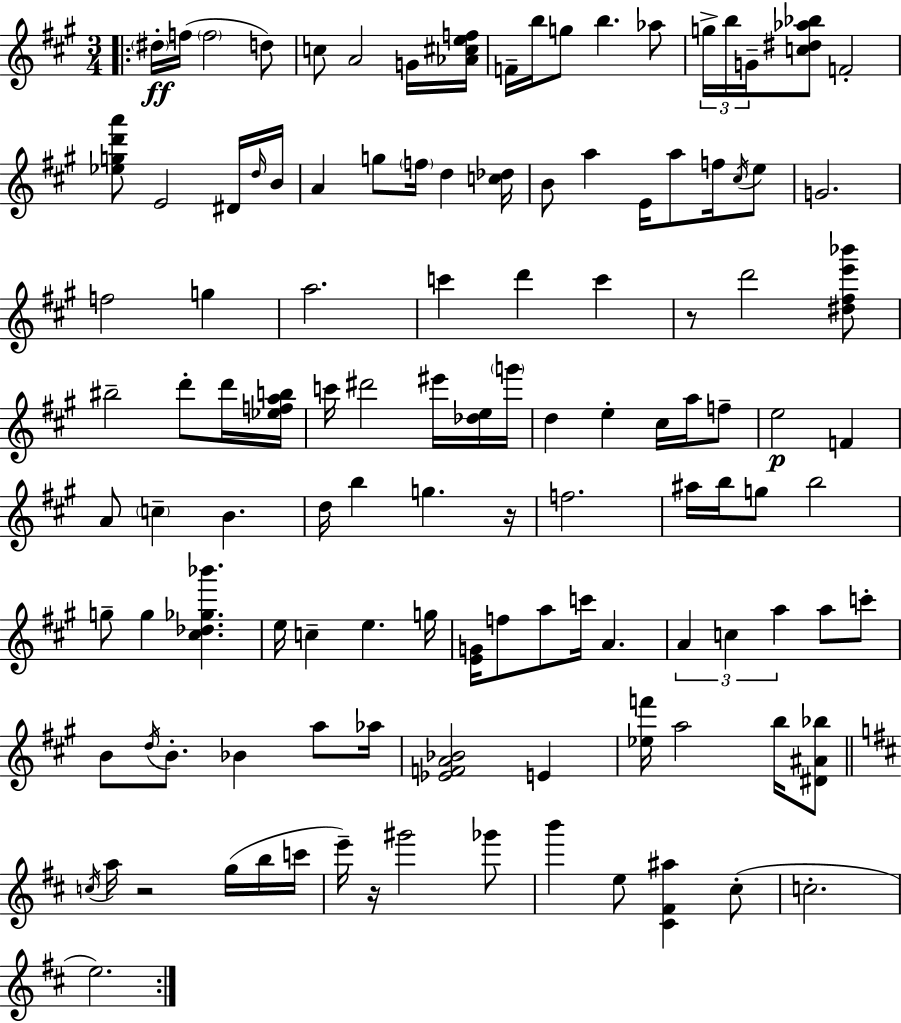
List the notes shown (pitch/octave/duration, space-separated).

D#5/s F5/s F5/h D5/e C5/e A4/h G4/s [Ab4,C#5,E5,F5]/s F4/s B5/s G5/e B5/q. Ab5/e 3(G5/s B5/s G4/s) [C5,D#5,Ab5,Bb5]/e F4/h [Eb5,G5,D6,A6]/e E4/h D#4/s {D5/s} B4/s A4/q G5/e F5/s D5/q [C5,Db5]/s B4/e A5/q E4/s A5/e F5/s {C#5/s} E5/e G4/h. F5/h G5/q A5/h. C6/q D6/q C6/q R/e D6/h [D#5,F#5,E6,Bb6]/e B#5/h D6/e D6/s [Eb5,F5,A5,B5]/s C6/s D#6/h E#6/s [Db5,E5]/s G6/s D5/q E5/q C#5/s A5/s F5/e E5/h F4/q A4/e C5/q B4/q. D5/s B5/q G5/q. R/s F5/h. A#5/s B5/s G5/e B5/h G5/e G5/q [C#5,Db5,Gb5,Bb6]/q. E5/s C5/q E5/q. G5/s [E4,G4]/s F5/e A5/e C6/s A4/q. 3(A4/q C5/q A5/q) A5/e C6/e B4/e {D5/s} B4/e. Bb4/q A5/e Ab5/s [Eb4,F4,A4,Bb4]/h E4/q [Eb5,F6]/s A5/h B5/s [D#4,A#4,Bb5]/e {C5/s} A5/s R/h G5/s B5/s C6/s E6/s R/s G#6/h Gb6/e B6/q E5/e [C#4,F#4,A#5]/q C#5/e C5/h. E5/h.